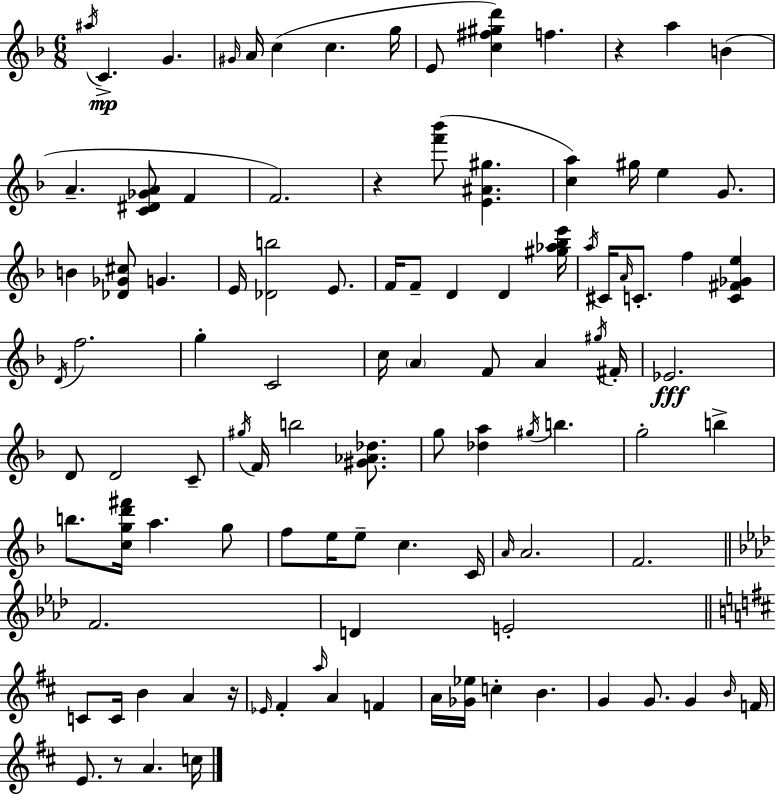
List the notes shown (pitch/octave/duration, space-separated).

{A#5/s} C4/q. G4/q. {G#4/s} A4/s C5/q C5/q. G5/s E4/e [C5,F#5,G#5,D6]/q F5/q. R/q A5/q B4/q A4/q. [C4,D#4,Gb4,A4]/e F4/q F4/h. R/q [F6,Bb6]/e [E4,A#4,G#5]/q. [C5,A5]/q G#5/s E5/q G4/e. B4/q [Db4,Gb4,C#5]/e G4/q. E4/s [Db4,B5]/h E4/e. F4/s F4/e D4/q D4/q [G#5,Ab5,Bb5,E6]/s {A5/s} C#4/s {A4/s} C4/e. F5/q [C4,F#4,Gb4,E5]/q {D4/s} F5/h. G5/q C4/h C5/s A4/q F4/e A4/q {G#5/s} F#4/s Eb4/h. D4/e D4/h C4/e {G#5/s} F4/s B5/h [G#4,Ab4,Db5]/e. G5/e [Db5,A5]/q {G#5/s} B5/q. G5/h B5/q B5/e. [C5,G5,D6,F#6]/s A5/q. G5/e F5/e E5/s E5/e C5/q. C4/s {A4/s} A4/h. F4/h. F4/h. D4/q E4/h C4/e C4/s B4/q A4/q R/s {Eb4/s} F#4/q {A5/s} A4/q F4/q A4/s [Gb4,Eb5]/s C5/q B4/q. G4/q G4/e. G4/q {B4/s} F4/s E4/e. R/e A4/q. C5/s